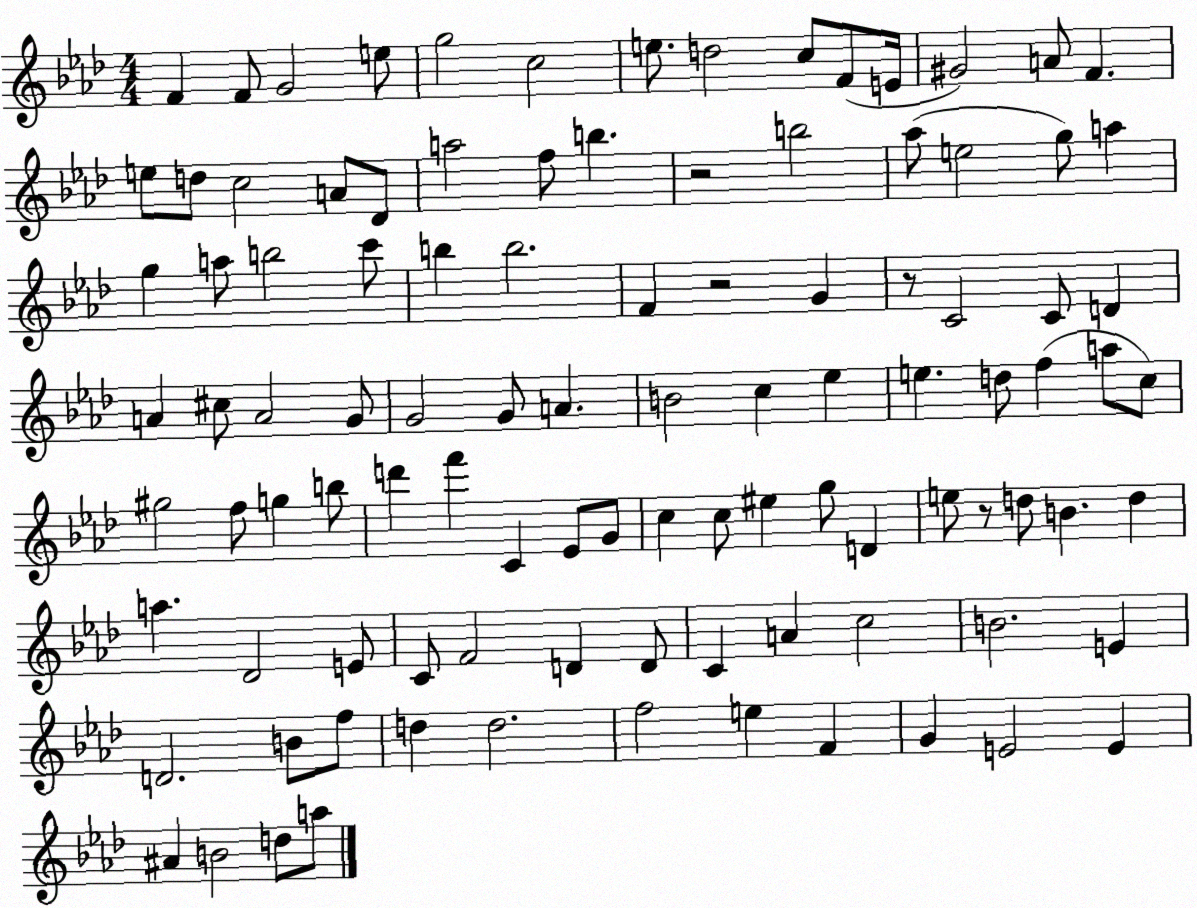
X:1
T:
M:4/4
L:1/8
K:Ab
F2 F G4 =e | g4 c4 | =e3/2 =d4 c (F =E/2 | ^G4) =A F3 |
=e =d c4 =A _D | =a4 f =b3 | z4 =b4 | (a =e4 g) =a2 |
g2 =a =b4 c' | =b2 =b6 | F2 z4 G2 | z C4 C =D2 |
=A2 ^c =A4 G | G4 G =A3 | =B4 c2 e2 | =e3 =d (f2 =a c) |
^g4 f =g2 =b | =d'2 f'2 C2 E G | c2 c ^e2 g =D2 | =e z =d =B3 =d2 |
=a3 D4 =E | C F4 =D2 =D | C2 =A2 c4 | =B6 =E2 |
=D6 =B f | =d2 =d6 | f4 =e2 F2 | G2 =E4 =E2 |
^A2 =B4 =d =a |]